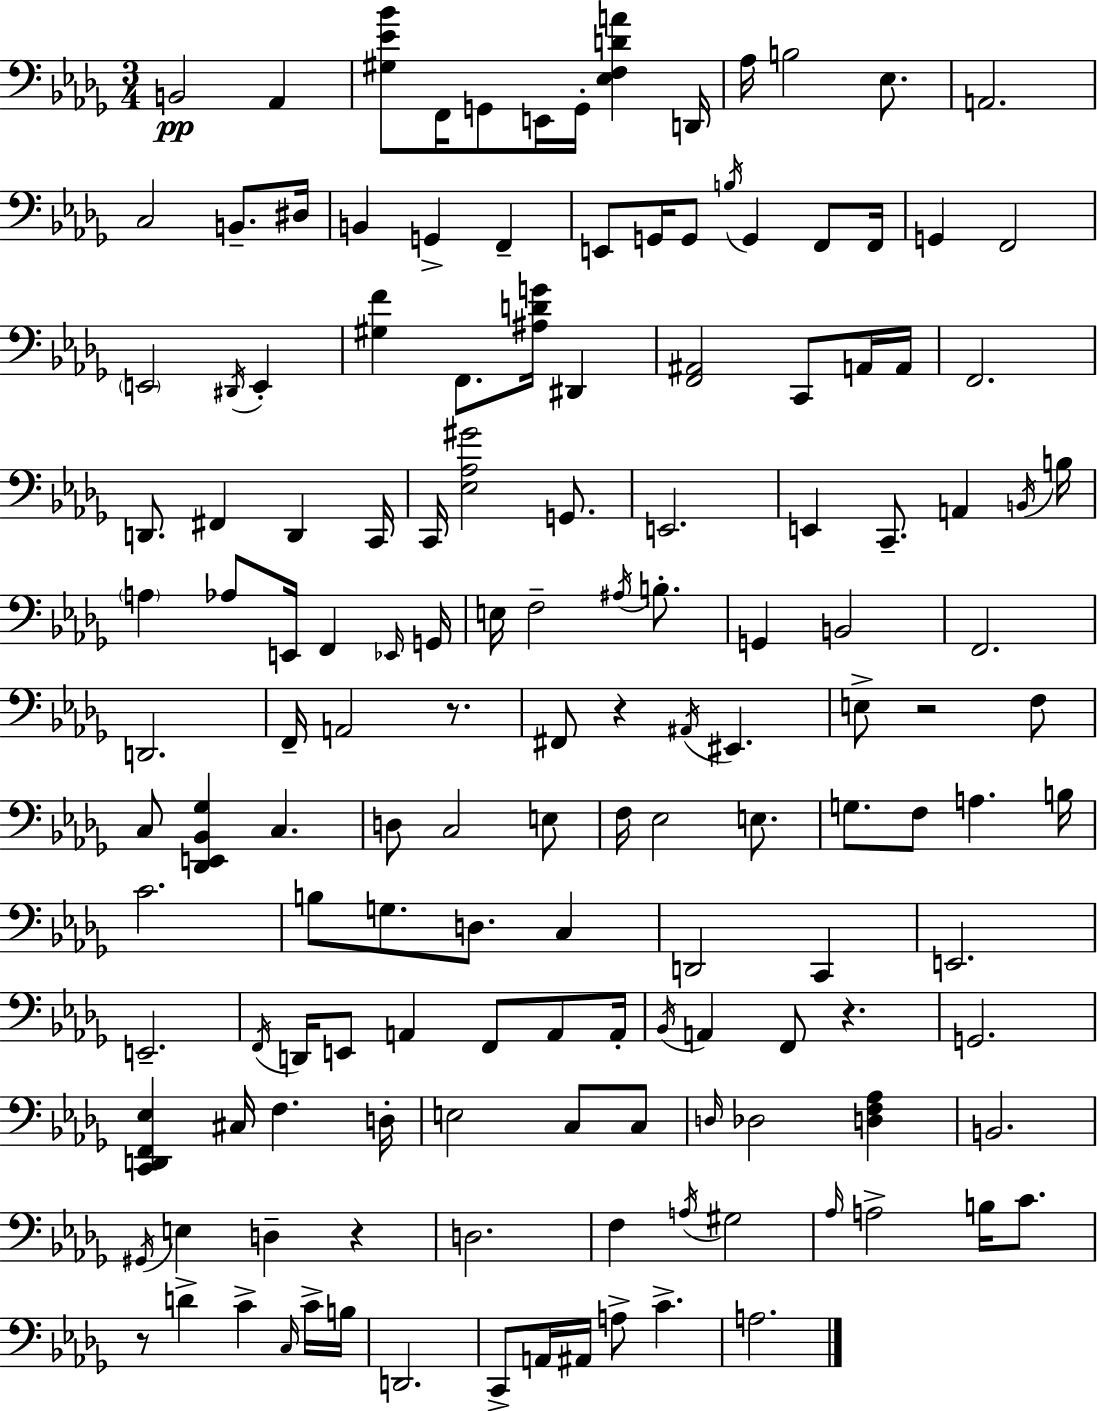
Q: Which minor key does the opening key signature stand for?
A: Bb minor